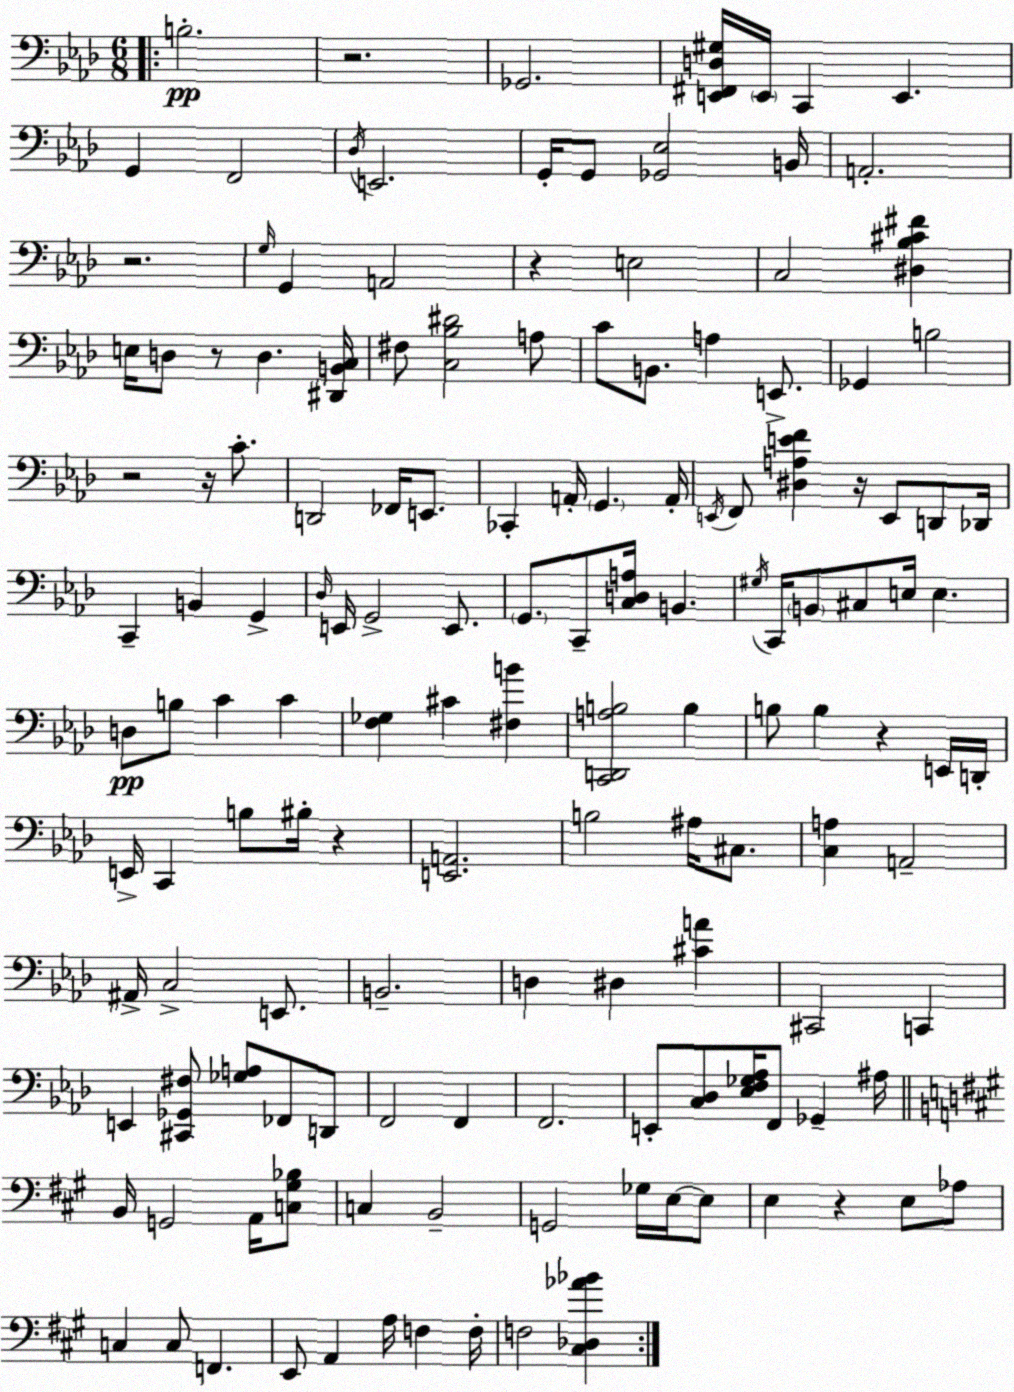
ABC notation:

X:1
T:
M:6/8
L:1/8
K:Fm clef=bass
|: !pp!.=B,6 | z6 | _G,,6 | [=E,,^F,,=D,^G,]/2 =E,,/2 C,,2 =E,,3 |
G,,2 F,,4 | {/D,/2} =E,,6 | .G,,/2 G,, [_G,,E,]4 =B,,/2 | .=A,,6 |
z6 | {G,/2} G,,2 =A,,4 | z2 =E,4 | C,4 [^D,B,^C^F]2 |
=E,/2 =D, z =D,3 [^D,,=B,,C,]/2 | ^F, [C,B,^D]4 =A, | C =B,,3/2 =A,2 !accent!=E,,3/2 | _G,,2 =B,4 |
z4 z/2 .C3/2 | =D,,4 _F,,/2 =E,,3/2 | ._C,,2 .=A,,/2 G,,3 .=A,,/2 | {/=E,,/2} F,, [^D,=A,=EF]2 z/2 =E,, =D,, _D,,/2 |
!tenuto!C,,2 =B,,2 !accent!G,,2 | {D,/2} =E,,/2 !accent!G,,4 =E,,3/2 | G,,3/2 !tenuto!C,, [C,=D,=A,]/2 =B,,3 | {/^G,/2} C,,/2 =B,, ^C, =E,/2 =E,3 |
!pp!=D, =B, C2 C2 | [F,_G,]2 ^C2 [^F,=B]2 | [C,,=D,,=A,=B,]4 =B,2 | =B, =B,2 z2 =E,,/2 .=D,,/2 |
!accent!=E,,/2 C,,2 =B, .^B,/2 z2 | [=E,,=A,,]6 | =B,4 ^A,/2 ^C,3/2 | [C,=A,]2 !tenuto!=A,,4 |
!accent!^A,,/2 !accent!C,4 =E,,3/2 | !tenuto!=B,,6 | =D,2 ^D,2 [^C=A]2 | ^C,,4 =C,,2 |
=E,,2 [^C,,_G,,^F,] [_G,=A,] _F,, =D,, | F,,4 F,,2 | F,,6 | .=E,, [C,D,] [_E,F,_G,A,]/2 F,, !tenuto!_G,,2 ^A,/2 ||
K:A clef=bass
B,,/2 =G,,4 A,,/2 [=C,^G,_B,] | =C,2 !tenuto!B,,4 | =G,,4 _G,/2 E,/2- E, | E,2 z2 E, _A, |
=C,2 =C, =F,,3 | E,, A,,2 A,/2 =F,2 .=F,/2 | =F,4 [C,_D,_A_B]2 :|